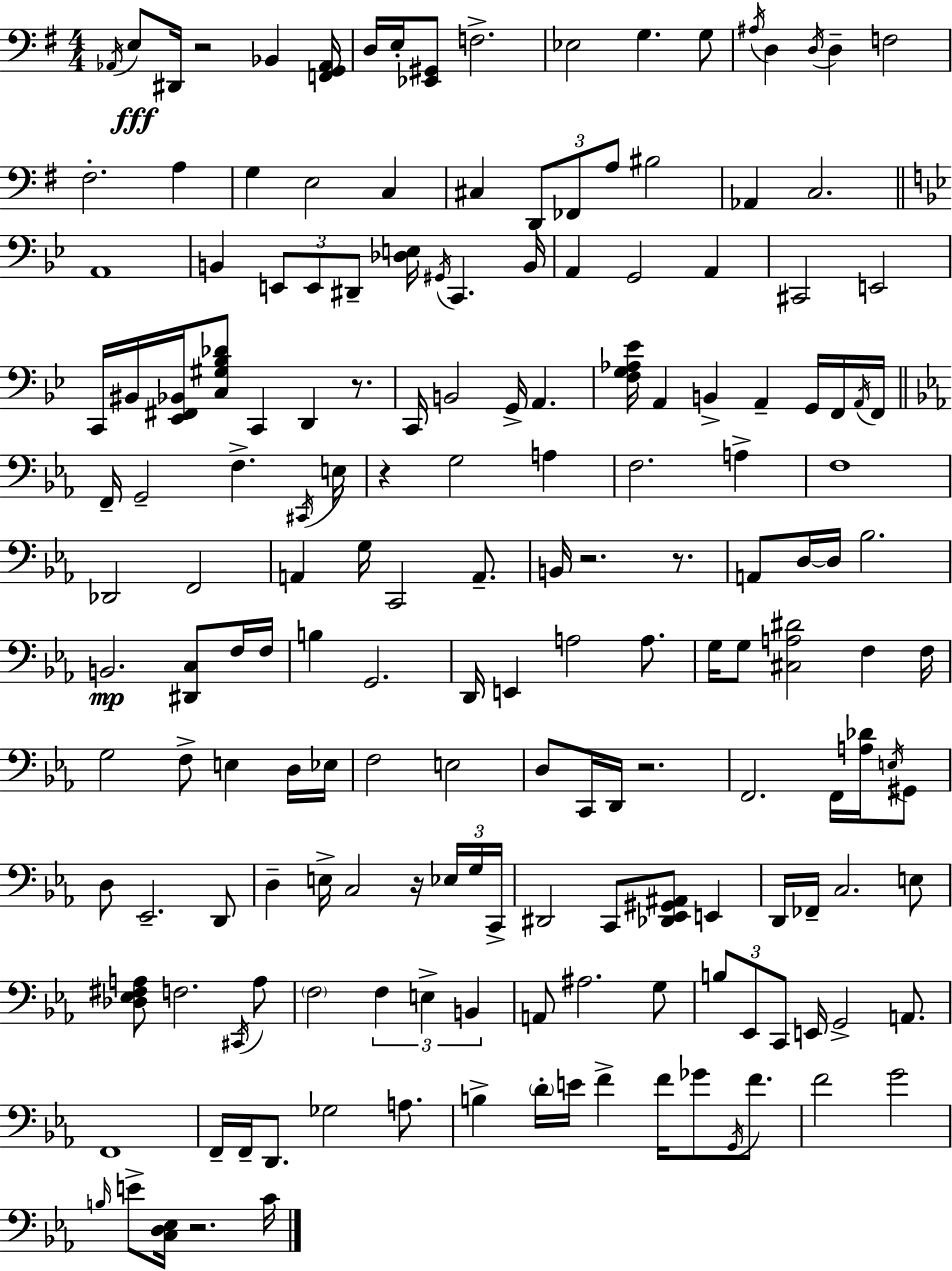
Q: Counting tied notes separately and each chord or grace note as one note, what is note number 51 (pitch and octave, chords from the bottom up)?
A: B2